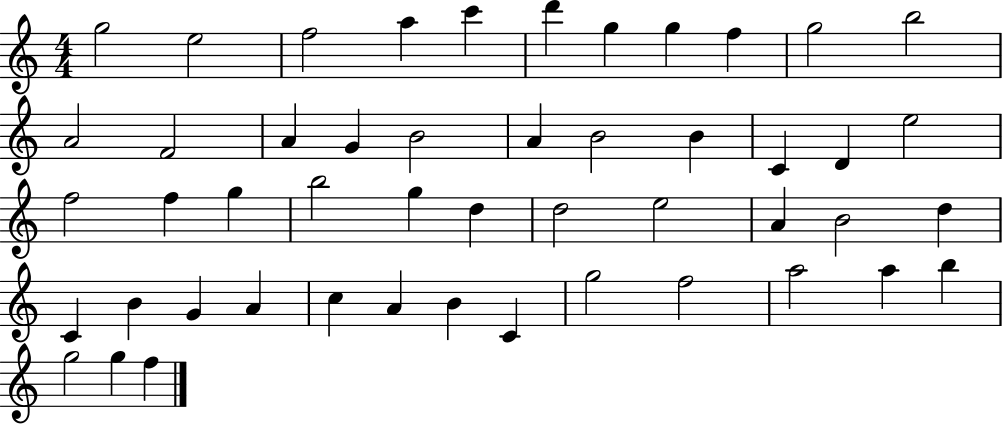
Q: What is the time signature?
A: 4/4